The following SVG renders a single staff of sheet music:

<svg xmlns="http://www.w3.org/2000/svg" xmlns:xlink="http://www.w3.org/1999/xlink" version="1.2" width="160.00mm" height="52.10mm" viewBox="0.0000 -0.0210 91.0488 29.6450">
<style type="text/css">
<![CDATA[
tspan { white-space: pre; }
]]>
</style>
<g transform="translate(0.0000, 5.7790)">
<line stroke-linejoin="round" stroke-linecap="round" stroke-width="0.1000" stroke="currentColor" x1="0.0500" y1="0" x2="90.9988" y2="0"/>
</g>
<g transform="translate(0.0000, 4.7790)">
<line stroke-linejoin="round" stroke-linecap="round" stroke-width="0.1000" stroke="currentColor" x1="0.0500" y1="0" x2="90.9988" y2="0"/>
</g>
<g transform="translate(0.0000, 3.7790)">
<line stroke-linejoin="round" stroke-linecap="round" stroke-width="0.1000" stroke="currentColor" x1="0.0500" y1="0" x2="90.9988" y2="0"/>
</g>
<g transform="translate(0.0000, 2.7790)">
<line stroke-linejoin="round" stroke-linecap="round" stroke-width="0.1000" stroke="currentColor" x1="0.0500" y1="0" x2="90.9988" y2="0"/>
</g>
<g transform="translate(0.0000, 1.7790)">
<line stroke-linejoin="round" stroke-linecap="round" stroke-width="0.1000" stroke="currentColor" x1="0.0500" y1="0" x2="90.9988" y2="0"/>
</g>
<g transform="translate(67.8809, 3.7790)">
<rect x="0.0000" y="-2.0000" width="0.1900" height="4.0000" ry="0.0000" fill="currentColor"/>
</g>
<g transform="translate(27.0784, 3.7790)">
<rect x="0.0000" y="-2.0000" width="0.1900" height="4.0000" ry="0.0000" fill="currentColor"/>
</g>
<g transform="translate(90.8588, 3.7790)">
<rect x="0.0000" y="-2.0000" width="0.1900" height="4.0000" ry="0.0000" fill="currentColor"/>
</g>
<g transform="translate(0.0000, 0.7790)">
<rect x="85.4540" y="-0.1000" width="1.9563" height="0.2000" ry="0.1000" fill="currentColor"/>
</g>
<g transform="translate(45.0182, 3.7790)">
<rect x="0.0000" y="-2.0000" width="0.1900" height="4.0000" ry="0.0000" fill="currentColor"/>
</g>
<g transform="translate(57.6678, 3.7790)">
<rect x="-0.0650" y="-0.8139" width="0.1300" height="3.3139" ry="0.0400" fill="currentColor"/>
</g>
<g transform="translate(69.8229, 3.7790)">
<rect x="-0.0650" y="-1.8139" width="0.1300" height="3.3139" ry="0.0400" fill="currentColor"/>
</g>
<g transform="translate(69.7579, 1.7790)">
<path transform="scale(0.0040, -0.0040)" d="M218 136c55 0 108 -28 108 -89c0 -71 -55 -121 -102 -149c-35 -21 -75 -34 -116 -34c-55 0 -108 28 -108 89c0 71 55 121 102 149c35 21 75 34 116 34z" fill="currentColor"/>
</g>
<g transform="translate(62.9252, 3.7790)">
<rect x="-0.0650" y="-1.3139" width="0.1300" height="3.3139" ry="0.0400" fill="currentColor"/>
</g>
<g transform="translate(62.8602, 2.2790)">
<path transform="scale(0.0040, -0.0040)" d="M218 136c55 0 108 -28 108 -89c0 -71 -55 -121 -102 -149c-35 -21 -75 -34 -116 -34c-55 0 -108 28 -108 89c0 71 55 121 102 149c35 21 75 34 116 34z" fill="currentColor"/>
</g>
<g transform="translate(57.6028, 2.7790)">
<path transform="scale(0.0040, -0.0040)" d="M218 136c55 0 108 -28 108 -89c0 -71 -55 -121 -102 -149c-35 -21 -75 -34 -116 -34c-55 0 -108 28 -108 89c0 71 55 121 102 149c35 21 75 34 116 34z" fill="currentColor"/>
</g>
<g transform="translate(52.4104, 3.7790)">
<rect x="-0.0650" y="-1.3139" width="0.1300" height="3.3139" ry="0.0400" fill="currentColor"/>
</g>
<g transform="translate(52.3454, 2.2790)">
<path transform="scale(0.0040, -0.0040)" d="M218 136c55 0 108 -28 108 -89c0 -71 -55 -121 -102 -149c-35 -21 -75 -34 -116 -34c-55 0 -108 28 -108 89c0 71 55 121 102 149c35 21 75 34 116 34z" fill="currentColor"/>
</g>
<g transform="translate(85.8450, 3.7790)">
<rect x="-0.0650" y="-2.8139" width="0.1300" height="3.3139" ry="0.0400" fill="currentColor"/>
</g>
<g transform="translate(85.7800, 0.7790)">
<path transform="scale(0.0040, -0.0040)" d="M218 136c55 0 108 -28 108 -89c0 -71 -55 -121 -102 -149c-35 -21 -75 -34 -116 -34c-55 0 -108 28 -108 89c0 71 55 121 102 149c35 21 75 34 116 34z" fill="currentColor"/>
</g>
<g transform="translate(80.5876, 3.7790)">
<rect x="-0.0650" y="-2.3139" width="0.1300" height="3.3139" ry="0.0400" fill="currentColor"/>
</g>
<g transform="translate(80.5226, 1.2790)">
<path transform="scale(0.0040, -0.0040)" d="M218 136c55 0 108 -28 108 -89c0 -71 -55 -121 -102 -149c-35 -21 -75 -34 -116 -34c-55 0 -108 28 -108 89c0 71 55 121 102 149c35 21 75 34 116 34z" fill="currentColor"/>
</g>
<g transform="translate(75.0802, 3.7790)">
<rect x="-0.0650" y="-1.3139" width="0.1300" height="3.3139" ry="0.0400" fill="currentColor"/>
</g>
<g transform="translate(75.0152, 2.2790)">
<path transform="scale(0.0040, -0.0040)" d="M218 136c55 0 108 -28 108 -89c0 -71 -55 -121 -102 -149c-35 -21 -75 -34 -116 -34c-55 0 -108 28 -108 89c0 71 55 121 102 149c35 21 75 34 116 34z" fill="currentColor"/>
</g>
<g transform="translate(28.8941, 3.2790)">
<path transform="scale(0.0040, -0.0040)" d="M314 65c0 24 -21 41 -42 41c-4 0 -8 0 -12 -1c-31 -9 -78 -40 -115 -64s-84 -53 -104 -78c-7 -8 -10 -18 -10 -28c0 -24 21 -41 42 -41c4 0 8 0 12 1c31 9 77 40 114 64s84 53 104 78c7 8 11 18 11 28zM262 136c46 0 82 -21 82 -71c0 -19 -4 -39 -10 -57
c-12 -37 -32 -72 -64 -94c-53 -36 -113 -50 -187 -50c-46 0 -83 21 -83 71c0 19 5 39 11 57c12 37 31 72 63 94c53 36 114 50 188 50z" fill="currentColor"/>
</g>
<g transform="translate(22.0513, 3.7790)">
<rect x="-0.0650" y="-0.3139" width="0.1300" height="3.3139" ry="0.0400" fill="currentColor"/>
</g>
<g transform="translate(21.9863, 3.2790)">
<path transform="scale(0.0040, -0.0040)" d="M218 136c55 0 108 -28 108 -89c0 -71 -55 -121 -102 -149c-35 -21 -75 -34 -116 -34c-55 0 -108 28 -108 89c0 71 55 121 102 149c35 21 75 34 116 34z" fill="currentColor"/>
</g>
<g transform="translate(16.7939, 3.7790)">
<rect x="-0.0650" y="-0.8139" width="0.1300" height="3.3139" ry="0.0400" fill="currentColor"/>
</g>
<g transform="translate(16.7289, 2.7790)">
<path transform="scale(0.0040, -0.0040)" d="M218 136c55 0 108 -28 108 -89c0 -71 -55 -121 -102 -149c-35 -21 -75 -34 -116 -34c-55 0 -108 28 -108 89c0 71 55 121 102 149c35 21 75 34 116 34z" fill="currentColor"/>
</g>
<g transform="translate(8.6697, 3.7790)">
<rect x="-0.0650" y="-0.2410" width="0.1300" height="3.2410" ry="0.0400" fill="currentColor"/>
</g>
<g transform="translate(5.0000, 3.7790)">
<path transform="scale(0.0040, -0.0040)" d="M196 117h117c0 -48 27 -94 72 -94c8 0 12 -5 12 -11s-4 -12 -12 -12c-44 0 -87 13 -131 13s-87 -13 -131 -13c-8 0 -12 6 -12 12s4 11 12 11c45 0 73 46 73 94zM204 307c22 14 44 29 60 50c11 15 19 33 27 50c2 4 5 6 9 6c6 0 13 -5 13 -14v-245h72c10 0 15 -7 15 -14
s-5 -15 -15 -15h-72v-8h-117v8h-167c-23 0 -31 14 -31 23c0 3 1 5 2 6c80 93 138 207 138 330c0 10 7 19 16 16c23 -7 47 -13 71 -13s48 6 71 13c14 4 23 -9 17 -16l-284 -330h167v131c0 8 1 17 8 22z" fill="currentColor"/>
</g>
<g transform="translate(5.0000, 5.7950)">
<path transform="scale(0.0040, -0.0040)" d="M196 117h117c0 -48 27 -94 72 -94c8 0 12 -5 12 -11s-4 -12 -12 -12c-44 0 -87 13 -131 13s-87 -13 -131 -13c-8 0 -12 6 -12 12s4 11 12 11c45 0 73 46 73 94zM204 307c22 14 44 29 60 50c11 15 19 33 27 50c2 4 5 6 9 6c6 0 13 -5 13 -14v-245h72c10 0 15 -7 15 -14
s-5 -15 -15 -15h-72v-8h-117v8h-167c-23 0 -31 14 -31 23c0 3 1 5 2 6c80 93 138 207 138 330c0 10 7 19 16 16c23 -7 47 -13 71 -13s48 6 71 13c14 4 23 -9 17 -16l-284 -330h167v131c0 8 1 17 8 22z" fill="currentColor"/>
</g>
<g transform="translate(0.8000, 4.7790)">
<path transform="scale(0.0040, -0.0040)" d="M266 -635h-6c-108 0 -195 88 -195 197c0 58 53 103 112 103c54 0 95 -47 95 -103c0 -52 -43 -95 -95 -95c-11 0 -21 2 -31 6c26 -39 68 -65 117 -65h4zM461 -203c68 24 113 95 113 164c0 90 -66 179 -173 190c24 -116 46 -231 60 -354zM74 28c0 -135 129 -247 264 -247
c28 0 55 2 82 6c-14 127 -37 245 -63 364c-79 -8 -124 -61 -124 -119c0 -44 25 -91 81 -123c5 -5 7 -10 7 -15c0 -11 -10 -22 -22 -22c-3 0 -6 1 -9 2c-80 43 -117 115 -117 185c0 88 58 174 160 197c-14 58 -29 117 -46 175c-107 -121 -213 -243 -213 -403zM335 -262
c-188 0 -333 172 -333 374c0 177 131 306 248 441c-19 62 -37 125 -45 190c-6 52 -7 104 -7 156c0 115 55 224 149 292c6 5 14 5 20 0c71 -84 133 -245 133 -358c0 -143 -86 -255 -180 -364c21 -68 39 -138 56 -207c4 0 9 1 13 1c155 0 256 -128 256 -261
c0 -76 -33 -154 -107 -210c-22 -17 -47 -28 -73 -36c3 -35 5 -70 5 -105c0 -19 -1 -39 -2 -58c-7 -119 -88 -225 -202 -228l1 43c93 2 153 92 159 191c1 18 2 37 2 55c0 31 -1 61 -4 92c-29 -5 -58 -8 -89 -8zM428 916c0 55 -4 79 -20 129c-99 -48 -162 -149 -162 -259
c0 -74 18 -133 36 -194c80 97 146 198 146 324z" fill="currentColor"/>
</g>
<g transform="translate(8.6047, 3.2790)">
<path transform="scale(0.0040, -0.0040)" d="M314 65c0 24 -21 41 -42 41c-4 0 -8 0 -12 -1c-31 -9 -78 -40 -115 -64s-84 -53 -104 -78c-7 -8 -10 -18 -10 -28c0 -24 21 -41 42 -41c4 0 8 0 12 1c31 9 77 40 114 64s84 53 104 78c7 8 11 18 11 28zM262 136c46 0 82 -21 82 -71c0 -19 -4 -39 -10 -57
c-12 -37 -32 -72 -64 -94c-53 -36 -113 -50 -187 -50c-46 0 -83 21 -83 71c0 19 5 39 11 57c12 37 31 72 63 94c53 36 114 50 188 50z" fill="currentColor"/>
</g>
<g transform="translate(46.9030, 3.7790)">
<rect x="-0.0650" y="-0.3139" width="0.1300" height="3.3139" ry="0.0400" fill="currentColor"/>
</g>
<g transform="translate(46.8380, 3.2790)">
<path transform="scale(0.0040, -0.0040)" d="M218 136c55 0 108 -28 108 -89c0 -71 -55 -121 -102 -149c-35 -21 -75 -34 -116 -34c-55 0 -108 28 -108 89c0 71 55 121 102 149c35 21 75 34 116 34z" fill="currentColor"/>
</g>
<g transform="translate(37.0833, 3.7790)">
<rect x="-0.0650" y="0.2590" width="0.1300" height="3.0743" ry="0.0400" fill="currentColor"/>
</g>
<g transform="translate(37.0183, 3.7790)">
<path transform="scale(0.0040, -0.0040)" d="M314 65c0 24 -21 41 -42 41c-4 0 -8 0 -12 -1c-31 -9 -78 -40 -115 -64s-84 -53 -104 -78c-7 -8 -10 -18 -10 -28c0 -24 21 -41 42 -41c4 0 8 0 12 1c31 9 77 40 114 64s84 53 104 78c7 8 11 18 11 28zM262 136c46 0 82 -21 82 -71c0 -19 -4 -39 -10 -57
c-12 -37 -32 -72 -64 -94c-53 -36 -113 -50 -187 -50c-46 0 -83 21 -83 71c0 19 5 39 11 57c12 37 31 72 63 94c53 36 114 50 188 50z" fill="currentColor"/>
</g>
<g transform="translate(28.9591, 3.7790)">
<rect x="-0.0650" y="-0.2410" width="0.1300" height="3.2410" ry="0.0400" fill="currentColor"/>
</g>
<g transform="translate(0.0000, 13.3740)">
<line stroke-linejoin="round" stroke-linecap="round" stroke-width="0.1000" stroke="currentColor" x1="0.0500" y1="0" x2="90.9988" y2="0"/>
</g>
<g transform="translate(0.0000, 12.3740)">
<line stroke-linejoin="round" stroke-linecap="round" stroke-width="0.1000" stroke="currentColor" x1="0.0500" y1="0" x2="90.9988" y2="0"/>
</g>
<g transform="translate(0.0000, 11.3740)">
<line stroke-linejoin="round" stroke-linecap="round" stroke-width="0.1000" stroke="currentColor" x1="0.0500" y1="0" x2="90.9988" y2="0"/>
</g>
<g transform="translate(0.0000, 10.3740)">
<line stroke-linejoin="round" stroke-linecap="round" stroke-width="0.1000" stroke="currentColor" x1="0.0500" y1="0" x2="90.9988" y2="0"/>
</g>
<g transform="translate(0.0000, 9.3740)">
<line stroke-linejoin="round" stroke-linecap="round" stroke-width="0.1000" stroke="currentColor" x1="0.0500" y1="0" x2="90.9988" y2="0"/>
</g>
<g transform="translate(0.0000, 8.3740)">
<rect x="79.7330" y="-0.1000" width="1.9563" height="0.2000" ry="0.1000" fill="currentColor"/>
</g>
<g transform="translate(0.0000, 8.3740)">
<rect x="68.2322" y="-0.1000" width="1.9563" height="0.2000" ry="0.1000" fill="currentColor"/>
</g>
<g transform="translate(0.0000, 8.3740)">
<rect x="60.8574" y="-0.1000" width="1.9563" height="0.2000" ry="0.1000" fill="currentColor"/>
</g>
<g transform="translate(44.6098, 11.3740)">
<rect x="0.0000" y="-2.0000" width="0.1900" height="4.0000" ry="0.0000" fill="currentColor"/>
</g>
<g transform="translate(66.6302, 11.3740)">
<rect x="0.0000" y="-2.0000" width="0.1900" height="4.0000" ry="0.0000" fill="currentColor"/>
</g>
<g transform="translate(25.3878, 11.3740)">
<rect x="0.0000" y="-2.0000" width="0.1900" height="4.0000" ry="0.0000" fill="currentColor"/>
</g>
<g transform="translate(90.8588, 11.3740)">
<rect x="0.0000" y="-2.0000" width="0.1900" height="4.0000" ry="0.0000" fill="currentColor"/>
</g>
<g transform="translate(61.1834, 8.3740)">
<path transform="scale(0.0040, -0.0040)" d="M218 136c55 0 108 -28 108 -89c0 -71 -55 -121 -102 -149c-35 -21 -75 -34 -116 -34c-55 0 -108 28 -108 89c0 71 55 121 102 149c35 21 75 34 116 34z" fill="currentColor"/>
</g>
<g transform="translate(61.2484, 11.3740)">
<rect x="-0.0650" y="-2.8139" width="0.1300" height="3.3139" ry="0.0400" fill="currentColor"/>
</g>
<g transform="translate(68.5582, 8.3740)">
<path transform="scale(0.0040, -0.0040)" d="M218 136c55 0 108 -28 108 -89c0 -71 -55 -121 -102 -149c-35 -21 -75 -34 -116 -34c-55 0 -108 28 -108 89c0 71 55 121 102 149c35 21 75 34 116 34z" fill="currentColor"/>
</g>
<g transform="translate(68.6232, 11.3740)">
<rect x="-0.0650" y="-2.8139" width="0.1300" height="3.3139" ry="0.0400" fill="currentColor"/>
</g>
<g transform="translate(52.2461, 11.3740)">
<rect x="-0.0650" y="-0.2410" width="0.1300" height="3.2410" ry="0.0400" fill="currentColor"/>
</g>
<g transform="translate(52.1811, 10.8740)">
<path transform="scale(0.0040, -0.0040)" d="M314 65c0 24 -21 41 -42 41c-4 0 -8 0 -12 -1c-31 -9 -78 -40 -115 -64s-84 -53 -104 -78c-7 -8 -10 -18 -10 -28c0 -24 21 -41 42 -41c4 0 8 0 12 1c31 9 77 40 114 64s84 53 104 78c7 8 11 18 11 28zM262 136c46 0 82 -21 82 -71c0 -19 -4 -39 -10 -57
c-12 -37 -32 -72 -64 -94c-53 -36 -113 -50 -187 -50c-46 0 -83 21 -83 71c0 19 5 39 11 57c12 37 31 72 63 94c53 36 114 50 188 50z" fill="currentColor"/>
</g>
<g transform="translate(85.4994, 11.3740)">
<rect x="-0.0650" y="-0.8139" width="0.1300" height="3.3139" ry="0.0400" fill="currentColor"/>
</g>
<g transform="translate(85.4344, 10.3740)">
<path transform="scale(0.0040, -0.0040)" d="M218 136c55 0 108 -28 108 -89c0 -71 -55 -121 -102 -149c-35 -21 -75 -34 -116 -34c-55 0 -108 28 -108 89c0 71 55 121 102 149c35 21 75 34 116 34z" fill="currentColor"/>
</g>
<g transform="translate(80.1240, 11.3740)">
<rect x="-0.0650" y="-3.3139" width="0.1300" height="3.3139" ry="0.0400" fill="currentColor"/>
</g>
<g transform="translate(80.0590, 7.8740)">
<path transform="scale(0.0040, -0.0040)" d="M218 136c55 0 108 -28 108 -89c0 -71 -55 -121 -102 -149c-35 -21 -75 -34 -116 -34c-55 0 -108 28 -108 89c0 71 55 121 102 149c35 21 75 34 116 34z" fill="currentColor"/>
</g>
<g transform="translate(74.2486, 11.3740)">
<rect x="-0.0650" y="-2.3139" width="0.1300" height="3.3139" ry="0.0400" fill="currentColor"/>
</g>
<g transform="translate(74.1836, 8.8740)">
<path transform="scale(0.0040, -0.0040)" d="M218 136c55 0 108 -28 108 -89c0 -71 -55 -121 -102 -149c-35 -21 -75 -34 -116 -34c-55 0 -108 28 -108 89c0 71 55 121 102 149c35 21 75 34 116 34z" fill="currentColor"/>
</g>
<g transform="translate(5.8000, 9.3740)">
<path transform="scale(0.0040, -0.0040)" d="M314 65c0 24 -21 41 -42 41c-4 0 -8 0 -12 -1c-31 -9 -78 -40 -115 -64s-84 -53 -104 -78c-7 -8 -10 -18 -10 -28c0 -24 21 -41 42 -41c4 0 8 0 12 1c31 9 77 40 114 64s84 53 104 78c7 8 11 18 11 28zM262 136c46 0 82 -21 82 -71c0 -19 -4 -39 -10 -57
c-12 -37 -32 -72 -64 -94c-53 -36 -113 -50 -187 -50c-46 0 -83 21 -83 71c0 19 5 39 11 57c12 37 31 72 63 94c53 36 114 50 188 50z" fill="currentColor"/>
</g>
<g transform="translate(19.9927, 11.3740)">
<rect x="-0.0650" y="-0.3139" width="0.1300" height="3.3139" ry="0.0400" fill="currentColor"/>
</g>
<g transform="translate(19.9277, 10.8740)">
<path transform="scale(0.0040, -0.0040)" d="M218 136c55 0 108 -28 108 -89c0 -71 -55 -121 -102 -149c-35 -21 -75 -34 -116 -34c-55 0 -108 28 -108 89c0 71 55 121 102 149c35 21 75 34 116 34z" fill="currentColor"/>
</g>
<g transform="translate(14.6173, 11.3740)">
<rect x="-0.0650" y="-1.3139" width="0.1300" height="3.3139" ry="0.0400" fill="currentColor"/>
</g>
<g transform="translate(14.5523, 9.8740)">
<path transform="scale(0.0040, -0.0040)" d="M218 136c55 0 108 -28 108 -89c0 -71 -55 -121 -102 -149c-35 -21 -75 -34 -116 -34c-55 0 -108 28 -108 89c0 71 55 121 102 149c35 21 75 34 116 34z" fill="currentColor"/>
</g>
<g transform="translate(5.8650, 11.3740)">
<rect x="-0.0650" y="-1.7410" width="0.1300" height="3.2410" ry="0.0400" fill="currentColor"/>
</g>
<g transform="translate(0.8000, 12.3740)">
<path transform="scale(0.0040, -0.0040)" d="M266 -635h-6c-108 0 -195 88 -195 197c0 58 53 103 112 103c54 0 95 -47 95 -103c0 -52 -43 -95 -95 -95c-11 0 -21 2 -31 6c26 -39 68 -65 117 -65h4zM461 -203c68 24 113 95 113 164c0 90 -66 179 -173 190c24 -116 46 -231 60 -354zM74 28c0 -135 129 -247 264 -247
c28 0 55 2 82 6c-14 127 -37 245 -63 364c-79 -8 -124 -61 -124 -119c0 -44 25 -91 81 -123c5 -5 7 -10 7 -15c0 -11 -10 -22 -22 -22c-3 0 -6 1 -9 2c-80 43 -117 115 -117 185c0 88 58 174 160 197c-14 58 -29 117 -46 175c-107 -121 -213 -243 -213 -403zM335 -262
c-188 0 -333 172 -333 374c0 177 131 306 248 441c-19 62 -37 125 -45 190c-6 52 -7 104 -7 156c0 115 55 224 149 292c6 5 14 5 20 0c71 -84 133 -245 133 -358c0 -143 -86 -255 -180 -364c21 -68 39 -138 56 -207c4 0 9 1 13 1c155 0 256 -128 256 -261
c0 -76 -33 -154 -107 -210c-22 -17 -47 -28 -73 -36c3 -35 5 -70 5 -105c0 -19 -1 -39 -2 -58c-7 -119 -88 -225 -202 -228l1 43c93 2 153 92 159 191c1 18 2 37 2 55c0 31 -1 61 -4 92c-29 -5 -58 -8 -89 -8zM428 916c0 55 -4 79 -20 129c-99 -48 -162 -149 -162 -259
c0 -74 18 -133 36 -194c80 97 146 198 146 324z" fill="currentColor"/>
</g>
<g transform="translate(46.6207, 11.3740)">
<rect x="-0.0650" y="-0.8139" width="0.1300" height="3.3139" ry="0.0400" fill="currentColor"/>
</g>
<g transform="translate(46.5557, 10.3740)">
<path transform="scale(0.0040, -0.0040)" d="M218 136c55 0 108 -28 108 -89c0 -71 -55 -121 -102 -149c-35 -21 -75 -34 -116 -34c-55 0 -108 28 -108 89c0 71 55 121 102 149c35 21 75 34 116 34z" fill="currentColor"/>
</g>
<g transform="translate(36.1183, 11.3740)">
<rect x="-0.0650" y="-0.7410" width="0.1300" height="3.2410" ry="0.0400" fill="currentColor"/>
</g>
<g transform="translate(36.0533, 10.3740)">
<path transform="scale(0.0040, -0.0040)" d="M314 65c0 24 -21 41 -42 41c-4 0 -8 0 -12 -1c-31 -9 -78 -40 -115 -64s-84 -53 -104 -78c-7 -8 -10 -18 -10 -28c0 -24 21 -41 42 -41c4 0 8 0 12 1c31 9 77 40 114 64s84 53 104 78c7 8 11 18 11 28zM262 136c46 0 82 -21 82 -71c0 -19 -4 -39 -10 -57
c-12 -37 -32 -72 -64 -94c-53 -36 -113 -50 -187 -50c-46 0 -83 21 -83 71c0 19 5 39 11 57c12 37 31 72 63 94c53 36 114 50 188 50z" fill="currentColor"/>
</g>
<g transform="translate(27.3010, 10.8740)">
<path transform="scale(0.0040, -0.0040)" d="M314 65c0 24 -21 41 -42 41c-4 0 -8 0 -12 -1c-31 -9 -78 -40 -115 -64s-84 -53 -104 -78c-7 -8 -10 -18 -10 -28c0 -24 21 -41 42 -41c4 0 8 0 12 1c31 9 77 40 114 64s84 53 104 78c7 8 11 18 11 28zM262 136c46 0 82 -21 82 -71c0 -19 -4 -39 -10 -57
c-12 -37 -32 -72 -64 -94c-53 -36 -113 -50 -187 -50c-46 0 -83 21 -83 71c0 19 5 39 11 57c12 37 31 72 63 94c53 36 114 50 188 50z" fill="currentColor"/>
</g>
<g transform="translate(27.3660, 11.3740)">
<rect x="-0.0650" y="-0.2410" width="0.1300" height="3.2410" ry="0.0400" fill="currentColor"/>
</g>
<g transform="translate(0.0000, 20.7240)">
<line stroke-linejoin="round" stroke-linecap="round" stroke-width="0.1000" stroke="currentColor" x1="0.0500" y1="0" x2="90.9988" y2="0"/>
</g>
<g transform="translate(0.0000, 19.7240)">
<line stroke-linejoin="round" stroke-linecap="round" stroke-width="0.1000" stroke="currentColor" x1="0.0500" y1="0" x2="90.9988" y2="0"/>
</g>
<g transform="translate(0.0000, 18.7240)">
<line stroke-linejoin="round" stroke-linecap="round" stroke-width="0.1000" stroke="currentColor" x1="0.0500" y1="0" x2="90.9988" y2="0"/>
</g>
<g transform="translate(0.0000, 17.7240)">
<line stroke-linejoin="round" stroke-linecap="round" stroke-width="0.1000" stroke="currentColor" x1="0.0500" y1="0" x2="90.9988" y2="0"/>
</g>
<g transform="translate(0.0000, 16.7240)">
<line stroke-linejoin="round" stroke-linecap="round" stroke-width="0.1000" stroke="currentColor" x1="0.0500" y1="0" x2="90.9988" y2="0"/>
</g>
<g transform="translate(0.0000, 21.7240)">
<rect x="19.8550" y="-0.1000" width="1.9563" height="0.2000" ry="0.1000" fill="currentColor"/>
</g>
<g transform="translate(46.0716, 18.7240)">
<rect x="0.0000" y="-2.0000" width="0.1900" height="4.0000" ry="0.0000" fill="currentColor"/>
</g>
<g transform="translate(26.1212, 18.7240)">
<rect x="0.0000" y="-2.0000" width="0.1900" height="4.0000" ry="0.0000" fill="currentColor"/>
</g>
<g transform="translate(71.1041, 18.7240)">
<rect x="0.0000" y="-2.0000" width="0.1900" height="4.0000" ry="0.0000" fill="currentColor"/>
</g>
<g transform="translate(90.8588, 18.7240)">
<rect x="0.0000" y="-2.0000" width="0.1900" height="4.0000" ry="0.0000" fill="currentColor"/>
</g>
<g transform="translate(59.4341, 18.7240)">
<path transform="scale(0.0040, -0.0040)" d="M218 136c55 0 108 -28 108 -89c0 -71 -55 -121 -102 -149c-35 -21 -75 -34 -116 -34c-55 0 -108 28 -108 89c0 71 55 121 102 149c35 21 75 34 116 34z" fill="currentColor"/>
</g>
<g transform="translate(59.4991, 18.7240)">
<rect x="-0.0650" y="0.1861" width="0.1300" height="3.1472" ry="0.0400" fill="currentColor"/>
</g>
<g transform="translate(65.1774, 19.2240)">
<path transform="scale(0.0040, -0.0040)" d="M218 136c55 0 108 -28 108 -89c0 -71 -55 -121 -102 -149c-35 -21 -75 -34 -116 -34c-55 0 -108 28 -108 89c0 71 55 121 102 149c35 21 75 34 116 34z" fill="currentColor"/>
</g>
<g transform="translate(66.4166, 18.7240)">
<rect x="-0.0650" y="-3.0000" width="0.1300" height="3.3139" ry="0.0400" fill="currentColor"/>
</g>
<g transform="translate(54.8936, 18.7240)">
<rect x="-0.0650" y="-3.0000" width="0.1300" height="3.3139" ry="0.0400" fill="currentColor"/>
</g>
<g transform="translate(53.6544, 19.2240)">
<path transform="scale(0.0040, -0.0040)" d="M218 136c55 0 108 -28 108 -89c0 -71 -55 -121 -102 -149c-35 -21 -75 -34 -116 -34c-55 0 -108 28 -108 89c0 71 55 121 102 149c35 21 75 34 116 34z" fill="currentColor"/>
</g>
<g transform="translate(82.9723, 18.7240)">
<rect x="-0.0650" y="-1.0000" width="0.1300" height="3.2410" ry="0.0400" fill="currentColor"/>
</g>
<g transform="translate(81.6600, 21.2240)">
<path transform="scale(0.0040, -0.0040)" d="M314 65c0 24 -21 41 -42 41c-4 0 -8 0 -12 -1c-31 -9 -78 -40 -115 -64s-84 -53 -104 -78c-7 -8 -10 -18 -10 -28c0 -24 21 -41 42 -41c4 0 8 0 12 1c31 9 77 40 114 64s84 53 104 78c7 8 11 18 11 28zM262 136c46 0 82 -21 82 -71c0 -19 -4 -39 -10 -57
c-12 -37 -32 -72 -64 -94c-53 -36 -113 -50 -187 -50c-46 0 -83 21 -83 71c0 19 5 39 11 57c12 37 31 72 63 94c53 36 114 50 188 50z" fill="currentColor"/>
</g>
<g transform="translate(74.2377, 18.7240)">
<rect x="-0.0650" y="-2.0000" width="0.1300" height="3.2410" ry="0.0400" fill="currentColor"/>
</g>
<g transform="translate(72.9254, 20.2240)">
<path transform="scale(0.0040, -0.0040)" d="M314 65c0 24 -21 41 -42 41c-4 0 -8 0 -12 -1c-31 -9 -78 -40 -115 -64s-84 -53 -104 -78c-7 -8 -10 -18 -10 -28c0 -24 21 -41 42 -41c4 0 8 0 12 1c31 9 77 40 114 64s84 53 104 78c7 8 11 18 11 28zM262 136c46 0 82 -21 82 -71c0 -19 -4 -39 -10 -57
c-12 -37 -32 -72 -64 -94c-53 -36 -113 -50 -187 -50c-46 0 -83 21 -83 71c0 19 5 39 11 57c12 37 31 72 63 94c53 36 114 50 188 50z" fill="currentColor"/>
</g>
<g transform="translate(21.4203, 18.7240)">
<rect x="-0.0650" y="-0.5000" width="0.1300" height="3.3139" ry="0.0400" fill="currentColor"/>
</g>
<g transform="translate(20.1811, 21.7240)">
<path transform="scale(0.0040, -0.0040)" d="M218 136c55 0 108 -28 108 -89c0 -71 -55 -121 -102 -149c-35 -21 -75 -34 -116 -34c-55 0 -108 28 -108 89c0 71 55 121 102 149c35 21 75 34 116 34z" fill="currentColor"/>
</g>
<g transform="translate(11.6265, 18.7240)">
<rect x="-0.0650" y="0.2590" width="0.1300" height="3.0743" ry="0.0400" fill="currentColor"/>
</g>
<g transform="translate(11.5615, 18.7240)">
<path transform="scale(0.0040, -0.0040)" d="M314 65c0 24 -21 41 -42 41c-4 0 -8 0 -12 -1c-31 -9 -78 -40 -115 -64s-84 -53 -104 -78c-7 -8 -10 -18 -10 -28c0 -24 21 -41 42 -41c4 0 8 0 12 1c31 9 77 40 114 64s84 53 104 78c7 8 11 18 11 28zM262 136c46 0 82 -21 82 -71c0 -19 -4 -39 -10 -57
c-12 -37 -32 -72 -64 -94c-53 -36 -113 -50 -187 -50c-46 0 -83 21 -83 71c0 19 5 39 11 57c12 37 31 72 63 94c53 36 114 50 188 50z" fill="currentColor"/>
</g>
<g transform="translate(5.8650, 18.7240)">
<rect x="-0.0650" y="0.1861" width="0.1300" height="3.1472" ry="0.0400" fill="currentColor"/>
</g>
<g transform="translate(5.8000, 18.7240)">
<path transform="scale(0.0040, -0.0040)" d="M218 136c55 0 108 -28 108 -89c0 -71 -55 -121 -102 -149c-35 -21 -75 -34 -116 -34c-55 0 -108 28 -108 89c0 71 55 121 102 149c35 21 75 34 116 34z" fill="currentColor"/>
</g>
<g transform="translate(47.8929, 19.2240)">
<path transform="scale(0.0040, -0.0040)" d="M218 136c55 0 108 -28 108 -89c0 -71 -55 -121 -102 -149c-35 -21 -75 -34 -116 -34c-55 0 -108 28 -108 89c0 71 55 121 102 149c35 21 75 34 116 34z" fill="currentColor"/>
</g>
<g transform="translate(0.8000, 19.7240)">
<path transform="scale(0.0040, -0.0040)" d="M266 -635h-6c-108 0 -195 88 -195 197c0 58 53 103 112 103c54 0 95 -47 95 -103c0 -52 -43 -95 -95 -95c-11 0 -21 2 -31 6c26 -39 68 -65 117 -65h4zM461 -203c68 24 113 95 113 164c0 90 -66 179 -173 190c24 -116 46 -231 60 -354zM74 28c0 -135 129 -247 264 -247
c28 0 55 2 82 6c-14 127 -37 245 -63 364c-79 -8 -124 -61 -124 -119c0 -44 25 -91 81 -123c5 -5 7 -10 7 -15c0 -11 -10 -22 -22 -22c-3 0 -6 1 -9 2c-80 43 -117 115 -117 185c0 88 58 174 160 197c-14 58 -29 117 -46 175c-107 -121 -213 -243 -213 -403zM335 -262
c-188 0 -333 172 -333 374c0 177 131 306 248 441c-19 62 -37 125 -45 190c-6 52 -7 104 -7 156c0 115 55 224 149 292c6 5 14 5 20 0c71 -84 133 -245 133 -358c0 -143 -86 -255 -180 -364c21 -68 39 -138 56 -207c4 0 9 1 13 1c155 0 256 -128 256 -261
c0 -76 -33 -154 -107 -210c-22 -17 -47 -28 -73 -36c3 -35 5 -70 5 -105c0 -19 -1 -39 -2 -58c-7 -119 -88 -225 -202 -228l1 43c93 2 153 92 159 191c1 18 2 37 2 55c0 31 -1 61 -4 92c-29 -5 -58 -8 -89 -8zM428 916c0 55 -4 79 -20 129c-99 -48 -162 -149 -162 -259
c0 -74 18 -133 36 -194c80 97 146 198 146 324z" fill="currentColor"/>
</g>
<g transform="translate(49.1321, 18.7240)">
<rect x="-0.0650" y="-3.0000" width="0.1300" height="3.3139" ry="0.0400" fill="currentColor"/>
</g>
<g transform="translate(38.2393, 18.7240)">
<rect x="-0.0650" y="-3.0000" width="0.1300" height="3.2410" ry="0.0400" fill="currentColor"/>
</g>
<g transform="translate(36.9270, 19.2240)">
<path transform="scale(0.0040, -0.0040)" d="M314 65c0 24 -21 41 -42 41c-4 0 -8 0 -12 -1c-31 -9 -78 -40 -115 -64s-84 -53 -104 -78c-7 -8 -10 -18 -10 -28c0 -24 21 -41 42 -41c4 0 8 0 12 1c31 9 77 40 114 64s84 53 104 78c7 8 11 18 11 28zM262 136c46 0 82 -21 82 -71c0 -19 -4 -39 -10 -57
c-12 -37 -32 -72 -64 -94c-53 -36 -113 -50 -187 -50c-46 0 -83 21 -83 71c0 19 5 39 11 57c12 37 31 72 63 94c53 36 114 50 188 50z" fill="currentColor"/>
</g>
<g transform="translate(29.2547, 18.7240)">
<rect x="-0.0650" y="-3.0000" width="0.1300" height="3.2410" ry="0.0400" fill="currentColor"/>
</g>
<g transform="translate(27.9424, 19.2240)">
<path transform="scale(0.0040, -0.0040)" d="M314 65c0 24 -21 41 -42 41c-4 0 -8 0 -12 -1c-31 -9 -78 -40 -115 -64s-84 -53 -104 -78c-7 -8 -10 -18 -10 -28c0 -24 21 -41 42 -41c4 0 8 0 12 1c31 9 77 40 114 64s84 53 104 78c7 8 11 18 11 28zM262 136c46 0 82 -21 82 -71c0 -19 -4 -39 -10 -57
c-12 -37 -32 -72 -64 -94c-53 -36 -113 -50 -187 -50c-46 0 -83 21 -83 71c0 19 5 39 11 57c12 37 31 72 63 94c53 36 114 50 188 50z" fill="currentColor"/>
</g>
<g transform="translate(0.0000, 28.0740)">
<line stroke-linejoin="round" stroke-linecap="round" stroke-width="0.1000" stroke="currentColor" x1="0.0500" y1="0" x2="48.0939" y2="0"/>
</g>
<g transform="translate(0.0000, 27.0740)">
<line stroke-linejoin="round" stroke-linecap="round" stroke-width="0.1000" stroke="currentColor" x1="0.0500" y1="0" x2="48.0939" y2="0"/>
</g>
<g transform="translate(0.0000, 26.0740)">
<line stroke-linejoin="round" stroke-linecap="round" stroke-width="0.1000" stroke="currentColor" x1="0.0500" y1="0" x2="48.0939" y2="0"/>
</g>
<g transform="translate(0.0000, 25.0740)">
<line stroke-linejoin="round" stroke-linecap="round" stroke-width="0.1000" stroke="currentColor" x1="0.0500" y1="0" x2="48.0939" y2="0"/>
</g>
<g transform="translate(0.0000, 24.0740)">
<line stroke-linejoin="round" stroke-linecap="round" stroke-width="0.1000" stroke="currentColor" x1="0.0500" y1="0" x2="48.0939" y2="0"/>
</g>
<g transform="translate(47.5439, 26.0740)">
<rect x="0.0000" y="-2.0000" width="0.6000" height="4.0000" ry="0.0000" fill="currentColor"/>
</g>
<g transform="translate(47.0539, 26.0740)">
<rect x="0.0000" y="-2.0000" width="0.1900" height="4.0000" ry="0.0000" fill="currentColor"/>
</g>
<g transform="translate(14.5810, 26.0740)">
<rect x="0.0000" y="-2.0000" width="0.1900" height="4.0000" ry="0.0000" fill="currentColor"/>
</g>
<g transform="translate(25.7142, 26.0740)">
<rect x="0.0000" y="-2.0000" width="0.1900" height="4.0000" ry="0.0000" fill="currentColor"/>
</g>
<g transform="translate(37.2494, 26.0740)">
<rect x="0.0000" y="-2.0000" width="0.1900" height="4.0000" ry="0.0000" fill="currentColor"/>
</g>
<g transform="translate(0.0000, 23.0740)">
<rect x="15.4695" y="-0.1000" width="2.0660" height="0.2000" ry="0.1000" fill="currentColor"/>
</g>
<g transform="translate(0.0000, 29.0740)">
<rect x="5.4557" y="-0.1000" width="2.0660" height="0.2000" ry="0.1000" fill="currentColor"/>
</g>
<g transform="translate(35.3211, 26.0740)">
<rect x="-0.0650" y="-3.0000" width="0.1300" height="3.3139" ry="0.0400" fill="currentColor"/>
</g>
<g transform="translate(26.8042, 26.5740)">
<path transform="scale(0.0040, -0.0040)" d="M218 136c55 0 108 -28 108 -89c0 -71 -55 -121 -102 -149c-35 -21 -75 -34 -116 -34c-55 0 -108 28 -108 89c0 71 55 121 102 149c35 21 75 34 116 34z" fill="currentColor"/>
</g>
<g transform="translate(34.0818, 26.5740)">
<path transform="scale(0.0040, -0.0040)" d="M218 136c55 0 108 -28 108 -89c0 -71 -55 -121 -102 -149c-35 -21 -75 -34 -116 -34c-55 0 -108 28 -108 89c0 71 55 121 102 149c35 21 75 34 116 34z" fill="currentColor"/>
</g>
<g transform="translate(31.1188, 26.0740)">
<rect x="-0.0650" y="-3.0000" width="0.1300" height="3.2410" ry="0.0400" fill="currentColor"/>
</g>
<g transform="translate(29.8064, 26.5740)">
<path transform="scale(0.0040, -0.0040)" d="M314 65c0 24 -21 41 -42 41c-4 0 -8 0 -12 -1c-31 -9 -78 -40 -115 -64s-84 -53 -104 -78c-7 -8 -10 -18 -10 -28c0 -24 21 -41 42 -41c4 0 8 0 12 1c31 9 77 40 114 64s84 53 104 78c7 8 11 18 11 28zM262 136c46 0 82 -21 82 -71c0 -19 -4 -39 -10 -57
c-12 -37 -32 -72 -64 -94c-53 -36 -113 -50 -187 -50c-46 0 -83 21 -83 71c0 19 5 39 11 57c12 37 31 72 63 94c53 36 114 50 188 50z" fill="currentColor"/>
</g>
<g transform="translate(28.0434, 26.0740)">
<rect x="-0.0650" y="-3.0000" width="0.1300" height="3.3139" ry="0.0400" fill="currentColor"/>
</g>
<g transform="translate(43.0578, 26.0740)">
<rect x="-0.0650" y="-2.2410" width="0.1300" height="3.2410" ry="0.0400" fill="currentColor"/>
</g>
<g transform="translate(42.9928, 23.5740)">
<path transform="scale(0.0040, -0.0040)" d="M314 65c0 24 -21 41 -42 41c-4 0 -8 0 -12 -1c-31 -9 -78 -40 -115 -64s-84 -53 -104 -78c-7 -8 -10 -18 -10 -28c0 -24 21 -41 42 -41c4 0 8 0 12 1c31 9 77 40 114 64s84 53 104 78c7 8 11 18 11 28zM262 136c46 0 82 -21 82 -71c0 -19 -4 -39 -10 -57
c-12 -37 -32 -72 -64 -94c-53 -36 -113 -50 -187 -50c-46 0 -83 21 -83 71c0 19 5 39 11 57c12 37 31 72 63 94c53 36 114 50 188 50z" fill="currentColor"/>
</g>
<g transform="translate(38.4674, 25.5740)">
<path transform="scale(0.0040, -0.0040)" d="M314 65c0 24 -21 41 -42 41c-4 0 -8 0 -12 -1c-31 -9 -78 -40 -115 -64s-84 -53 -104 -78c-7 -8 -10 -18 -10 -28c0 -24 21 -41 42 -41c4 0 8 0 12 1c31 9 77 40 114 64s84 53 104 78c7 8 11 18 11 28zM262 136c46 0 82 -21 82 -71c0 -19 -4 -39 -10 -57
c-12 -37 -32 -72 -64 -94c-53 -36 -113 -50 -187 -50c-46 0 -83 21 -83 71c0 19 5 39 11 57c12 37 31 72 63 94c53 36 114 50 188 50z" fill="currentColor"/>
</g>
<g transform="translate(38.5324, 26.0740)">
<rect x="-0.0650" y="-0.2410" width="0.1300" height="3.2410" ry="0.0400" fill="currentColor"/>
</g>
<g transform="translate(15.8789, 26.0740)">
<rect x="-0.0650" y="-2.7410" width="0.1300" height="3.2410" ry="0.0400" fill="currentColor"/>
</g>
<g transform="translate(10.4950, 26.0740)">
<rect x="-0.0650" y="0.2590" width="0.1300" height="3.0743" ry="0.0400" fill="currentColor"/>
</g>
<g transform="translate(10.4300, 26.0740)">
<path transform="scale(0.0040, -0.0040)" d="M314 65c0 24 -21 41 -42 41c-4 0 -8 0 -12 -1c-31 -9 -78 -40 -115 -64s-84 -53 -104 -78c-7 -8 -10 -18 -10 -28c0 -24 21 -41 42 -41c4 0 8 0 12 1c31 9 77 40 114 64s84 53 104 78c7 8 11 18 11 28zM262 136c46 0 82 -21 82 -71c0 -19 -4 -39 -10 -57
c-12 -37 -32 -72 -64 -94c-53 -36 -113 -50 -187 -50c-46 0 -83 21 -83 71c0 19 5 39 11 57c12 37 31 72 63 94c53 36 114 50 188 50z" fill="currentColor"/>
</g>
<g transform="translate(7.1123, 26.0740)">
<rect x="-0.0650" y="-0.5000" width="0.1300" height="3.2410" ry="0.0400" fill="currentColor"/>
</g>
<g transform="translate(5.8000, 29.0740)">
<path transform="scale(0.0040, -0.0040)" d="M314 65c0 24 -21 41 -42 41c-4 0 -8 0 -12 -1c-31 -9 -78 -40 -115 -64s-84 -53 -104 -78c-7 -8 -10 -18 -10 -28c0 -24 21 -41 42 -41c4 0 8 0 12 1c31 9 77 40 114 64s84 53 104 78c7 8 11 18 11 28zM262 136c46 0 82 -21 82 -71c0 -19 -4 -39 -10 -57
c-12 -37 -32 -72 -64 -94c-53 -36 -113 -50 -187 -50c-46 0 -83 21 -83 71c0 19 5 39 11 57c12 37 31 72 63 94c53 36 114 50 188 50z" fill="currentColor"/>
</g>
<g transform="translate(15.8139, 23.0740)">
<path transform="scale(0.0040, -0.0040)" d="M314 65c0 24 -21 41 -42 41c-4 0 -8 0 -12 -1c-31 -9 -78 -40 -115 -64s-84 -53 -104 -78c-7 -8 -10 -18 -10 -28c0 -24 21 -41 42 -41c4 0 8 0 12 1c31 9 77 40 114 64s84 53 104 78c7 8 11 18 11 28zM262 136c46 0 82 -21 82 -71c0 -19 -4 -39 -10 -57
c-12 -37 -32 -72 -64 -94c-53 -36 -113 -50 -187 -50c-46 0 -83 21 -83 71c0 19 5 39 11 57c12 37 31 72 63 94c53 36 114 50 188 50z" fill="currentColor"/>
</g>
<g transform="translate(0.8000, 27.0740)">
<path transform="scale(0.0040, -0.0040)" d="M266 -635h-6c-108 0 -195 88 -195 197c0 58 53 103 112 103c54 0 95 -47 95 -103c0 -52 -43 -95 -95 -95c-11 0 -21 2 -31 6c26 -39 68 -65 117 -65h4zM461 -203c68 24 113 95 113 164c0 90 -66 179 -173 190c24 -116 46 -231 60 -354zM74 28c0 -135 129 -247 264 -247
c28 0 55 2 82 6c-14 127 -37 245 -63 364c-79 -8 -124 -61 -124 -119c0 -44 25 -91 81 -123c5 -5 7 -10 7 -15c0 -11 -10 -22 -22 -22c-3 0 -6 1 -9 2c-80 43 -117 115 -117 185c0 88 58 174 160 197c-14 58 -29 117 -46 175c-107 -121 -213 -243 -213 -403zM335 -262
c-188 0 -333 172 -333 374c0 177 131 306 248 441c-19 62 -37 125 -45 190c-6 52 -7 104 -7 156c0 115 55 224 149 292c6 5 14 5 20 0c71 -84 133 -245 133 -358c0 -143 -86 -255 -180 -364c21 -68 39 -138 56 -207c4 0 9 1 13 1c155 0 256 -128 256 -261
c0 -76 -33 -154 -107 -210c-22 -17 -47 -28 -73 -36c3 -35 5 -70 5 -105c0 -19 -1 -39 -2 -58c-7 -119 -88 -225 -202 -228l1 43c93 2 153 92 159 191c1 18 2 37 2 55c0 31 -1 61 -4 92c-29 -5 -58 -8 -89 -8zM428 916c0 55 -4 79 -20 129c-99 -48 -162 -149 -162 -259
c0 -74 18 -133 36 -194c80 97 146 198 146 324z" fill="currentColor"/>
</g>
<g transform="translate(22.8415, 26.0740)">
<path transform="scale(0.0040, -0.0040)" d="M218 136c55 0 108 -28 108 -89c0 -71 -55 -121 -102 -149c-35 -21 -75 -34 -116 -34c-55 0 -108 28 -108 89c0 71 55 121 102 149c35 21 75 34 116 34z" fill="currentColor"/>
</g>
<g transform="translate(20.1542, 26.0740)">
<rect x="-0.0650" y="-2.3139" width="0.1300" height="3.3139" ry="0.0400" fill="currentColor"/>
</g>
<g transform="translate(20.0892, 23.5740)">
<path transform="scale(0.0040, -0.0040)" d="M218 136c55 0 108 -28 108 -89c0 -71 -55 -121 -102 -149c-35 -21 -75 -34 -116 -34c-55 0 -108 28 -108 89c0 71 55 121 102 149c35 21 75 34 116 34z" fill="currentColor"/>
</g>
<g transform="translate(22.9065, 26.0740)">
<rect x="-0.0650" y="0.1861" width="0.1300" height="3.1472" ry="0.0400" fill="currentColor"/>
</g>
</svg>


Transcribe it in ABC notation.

X:1
T:
M:4/4
L:1/8
K:C
c4 d2 c2 | c4 B4 | c2 e2 d2 e2 | f2 e2 g2 a2 |
f4 e2 c2 | c4 d4 | d2 c4 a2 | a2 g2 b2 d2 |
B2 B4 C2 | A4 A4 | A2 A2 B2 A2 | F4 D4 |
C4 B4 | a4 g2 B2 | A2 A4 A2 | c4 g4 |]